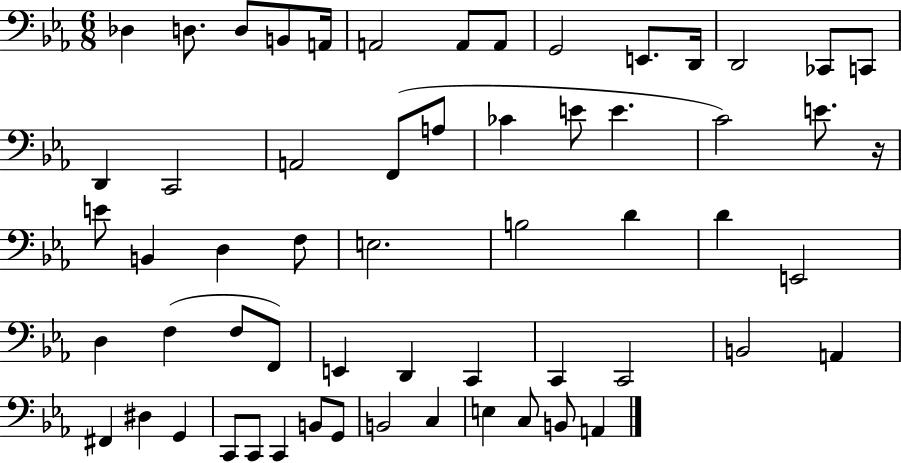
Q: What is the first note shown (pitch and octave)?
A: Db3